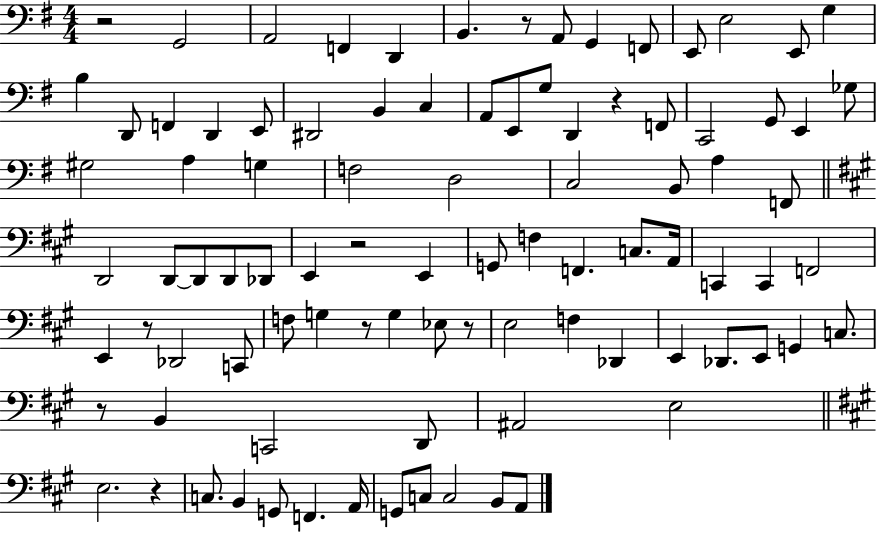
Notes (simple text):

R/h G2/h A2/h F2/q D2/q B2/q. R/e A2/e G2/q F2/e E2/e E3/h E2/e G3/q B3/q D2/e F2/q D2/q E2/e D#2/h B2/q C3/q A2/e E2/e G3/e D2/q R/q F2/e C2/h G2/e E2/q Gb3/e G#3/h A3/q G3/q F3/h D3/h C3/h B2/e A3/q F2/e D2/h D2/e D2/e D2/e Db2/e E2/q R/h E2/q G2/e F3/q F2/q. C3/e. A2/s C2/q C2/q F2/h E2/q R/e Db2/h C2/e F3/e G3/q R/e G3/q Eb3/e R/e E3/h F3/q Db2/q E2/q Db2/e. E2/e G2/q C3/e. R/e B2/q C2/h D2/e A#2/h E3/h E3/h. R/q C3/e. B2/q G2/e F2/q. A2/s G2/e C3/e C3/h B2/e A2/e